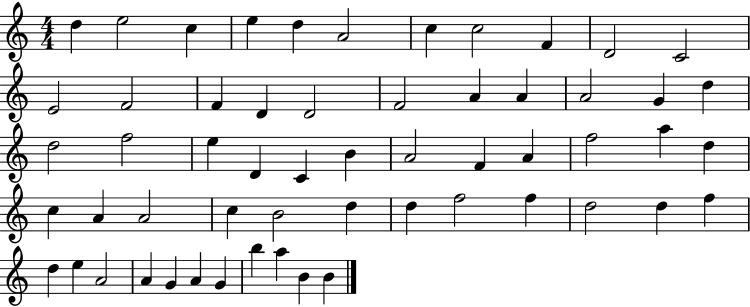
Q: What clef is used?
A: treble